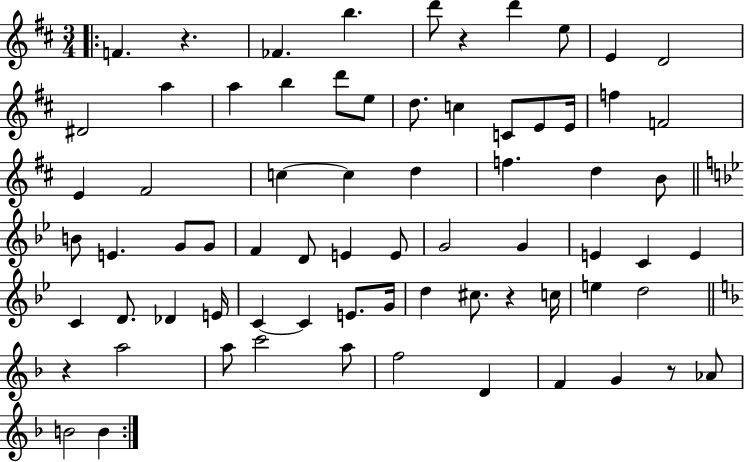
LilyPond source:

{
  \clef treble
  \numericTimeSignature
  \time 3/4
  \key d \major
  \repeat volta 2 { \bar ".|:" f'4. r4. | fes'4. b''4. | d'''8 r4 d'''4 e''8 | e'4 d'2 | \break dis'2 a''4 | a''4 b''4 d'''8 e''8 | d''8. c''4 c'8 e'8 e'16 | f''4 f'2 | \break e'4 fis'2 | c''4~ c''4 d''4 | f''4. d''4 b'8 | \bar "||" \break \key bes \major b'8 e'4. g'8 g'8 | f'4 d'8 e'4 e'8 | g'2 g'4 | e'4 c'4 e'4 | \break c'4 d'8. des'4 e'16 | c'4~ c'4 e'8. g'16 | d''4 cis''8. r4 c''16 | e''4 d''2 | \break \bar "||" \break \key f \major r4 a''2 | a''8 c'''2 a''8 | f''2 d'4 | f'4 g'4 r8 aes'8 | \break b'2 b'4 | }
}